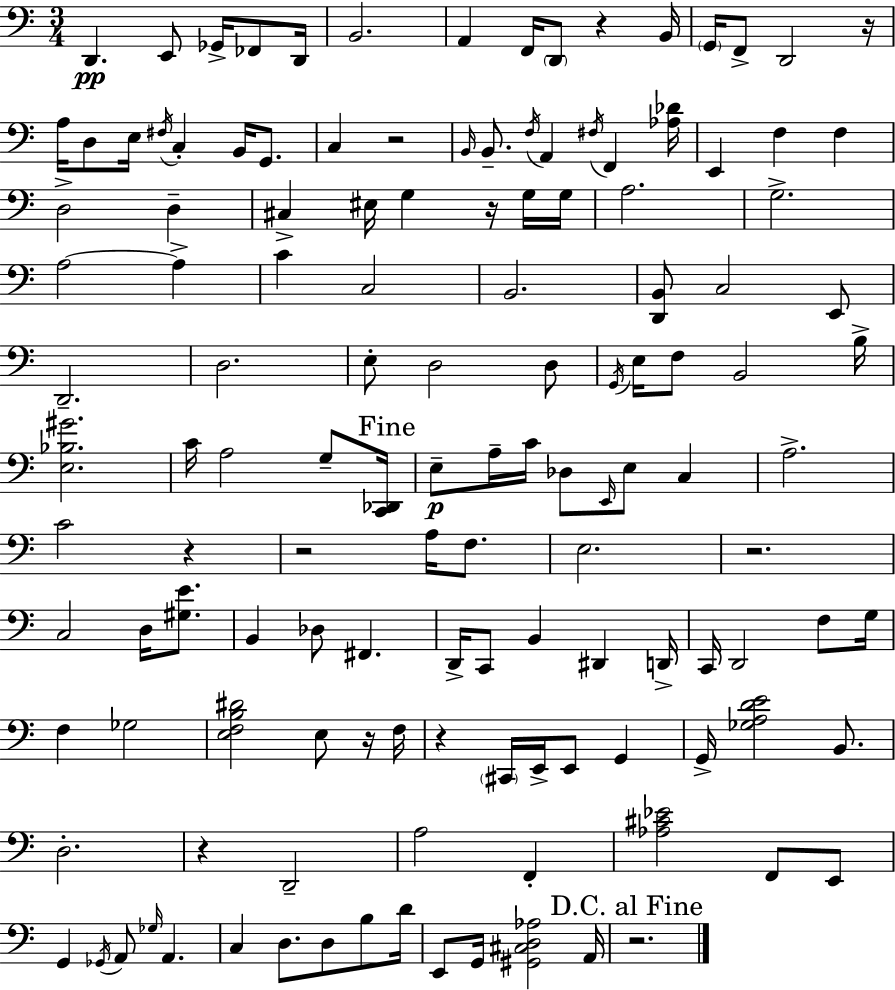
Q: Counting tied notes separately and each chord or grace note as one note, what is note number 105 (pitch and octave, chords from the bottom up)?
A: A3